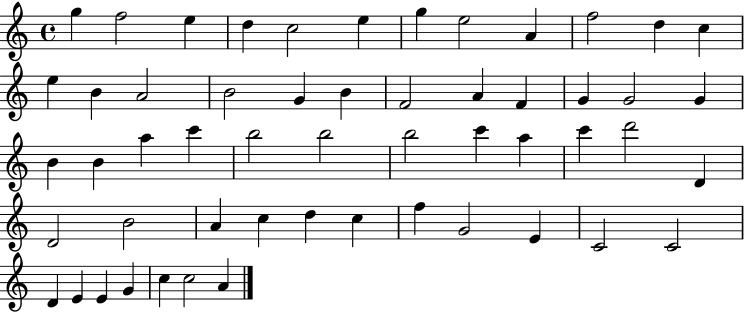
G5/q F5/h E5/q D5/q C5/h E5/q G5/q E5/h A4/q F5/h D5/q C5/q E5/q B4/q A4/h B4/h G4/q B4/q F4/h A4/q F4/q G4/q G4/h G4/q B4/q B4/q A5/q C6/q B5/h B5/h B5/h C6/q A5/q C6/q D6/h D4/q D4/h B4/h A4/q C5/q D5/q C5/q F5/q G4/h E4/q C4/h C4/h D4/q E4/q E4/q G4/q C5/q C5/h A4/q